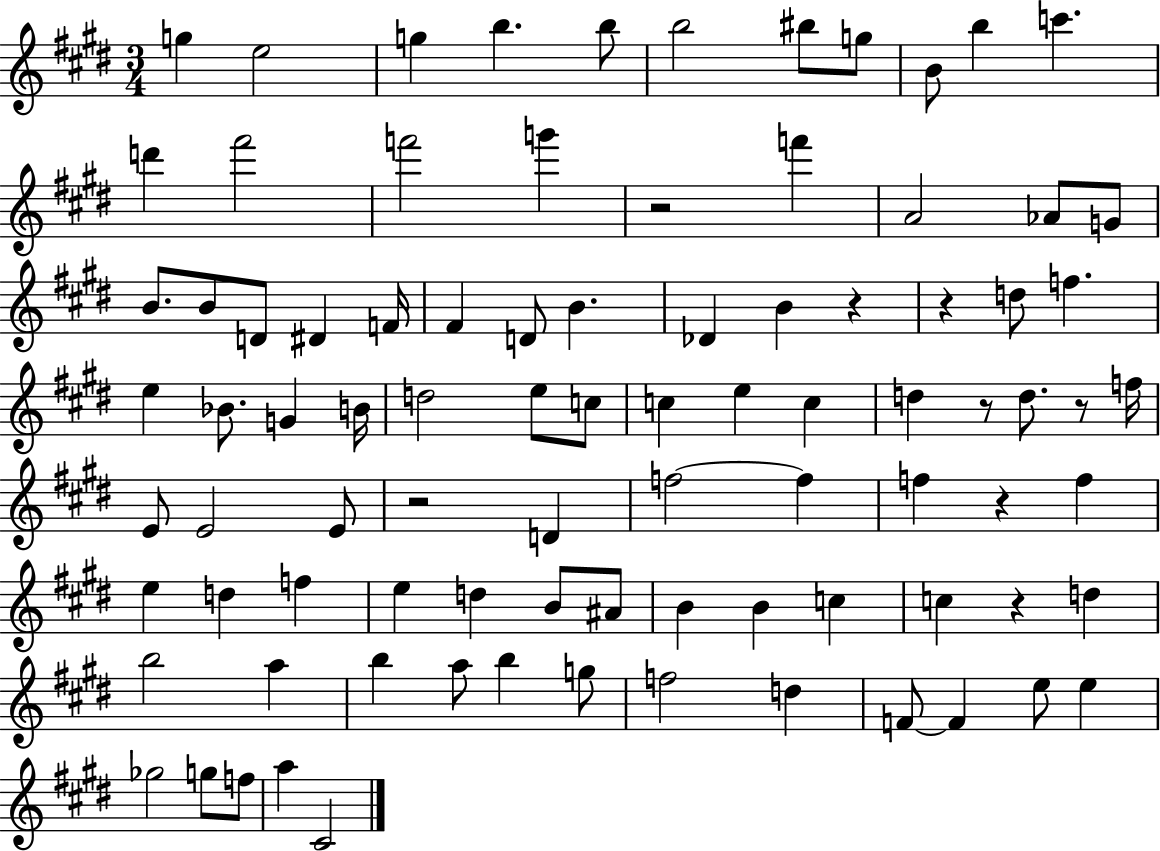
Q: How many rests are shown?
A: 8